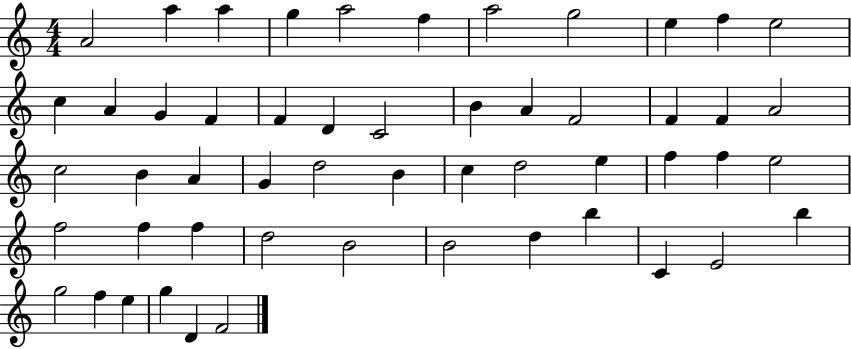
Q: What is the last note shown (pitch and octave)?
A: F4